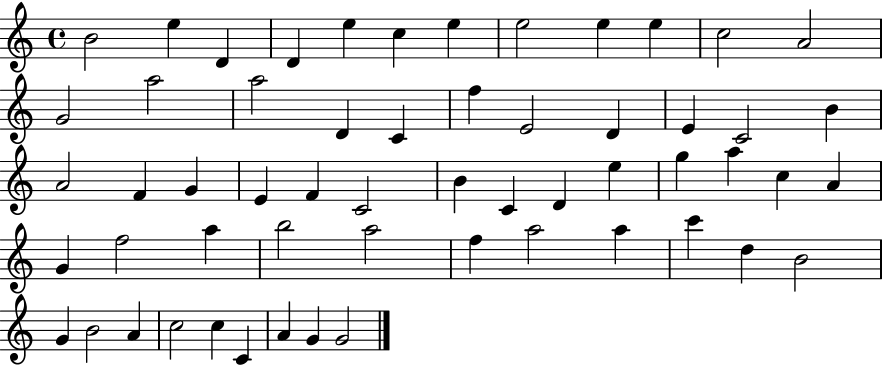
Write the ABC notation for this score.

X:1
T:
M:C
L:1/8
K:C
B4 e2 D2 | D2 e2 c2 e2 | e4 e2 e2 | c4 A4 |
G4 a4 | a4 D2 C2 | f2 E4 D2 | E2 C4 B2 |
A4 F2 G2 | E2 F2 C4 | B2 C2 D2 e2 | g2 a2 c2 A2 |
G2 f4 a2 | b4 a4 | f2 a4 a2 | c'2 d2 B4 |
G2 B4 A2 | c4 c2 C2 | A2 G2 G4 |]